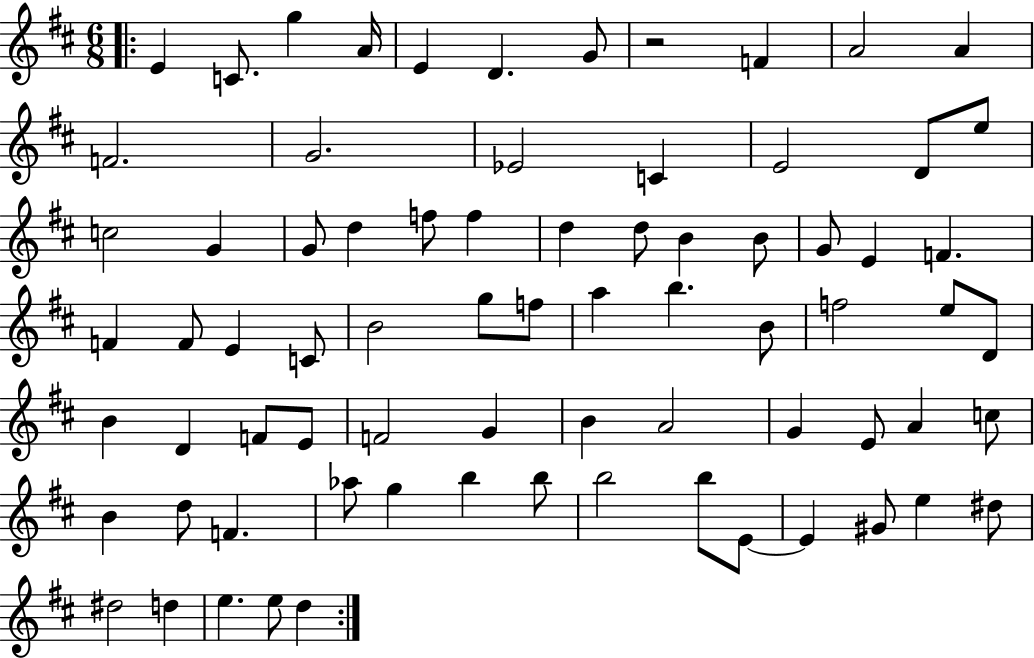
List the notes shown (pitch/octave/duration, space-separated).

E4/q C4/e. G5/q A4/s E4/q D4/q. G4/e R/h F4/q A4/h A4/q F4/h. G4/h. Eb4/h C4/q E4/h D4/e E5/e C5/h G4/q G4/e D5/q F5/e F5/q D5/q D5/e B4/q B4/e G4/e E4/q F4/q. F4/q F4/e E4/q C4/e B4/h G5/e F5/e A5/q B5/q. B4/e F5/h E5/e D4/e B4/q D4/q F4/e E4/e F4/h G4/q B4/q A4/h G4/q E4/e A4/q C5/e B4/q D5/e F4/q. Ab5/e G5/q B5/q B5/e B5/h B5/e E4/e E4/q G#4/e E5/q D#5/e D#5/h D5/q E5/q. E5/e D5/q